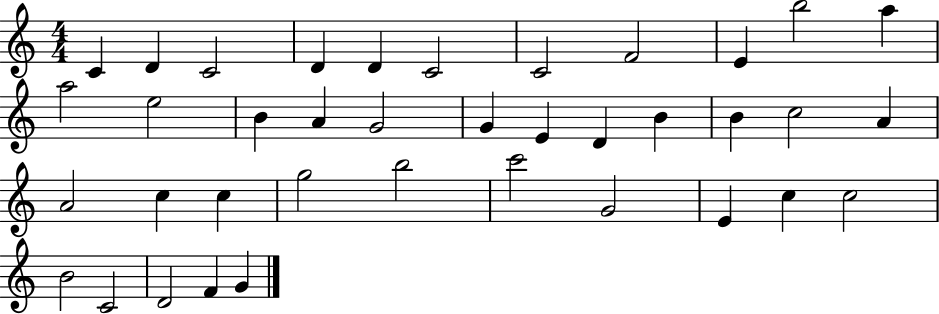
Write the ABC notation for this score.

X:1
T:
M:4/4
L:1/8
K:C
C2 D2 C4 | D2 D2 C4 | C4 F4 | E2 b4 a2 |
a4 e4 | B2 A2 G4 | G2 E2 D2 B2 | B2 c4 A2 |
A4 c2 c2 | g4 b4 | c'4 G4 | E2 c2 c4 |
B4 C4 | D4 F2 G2 |]